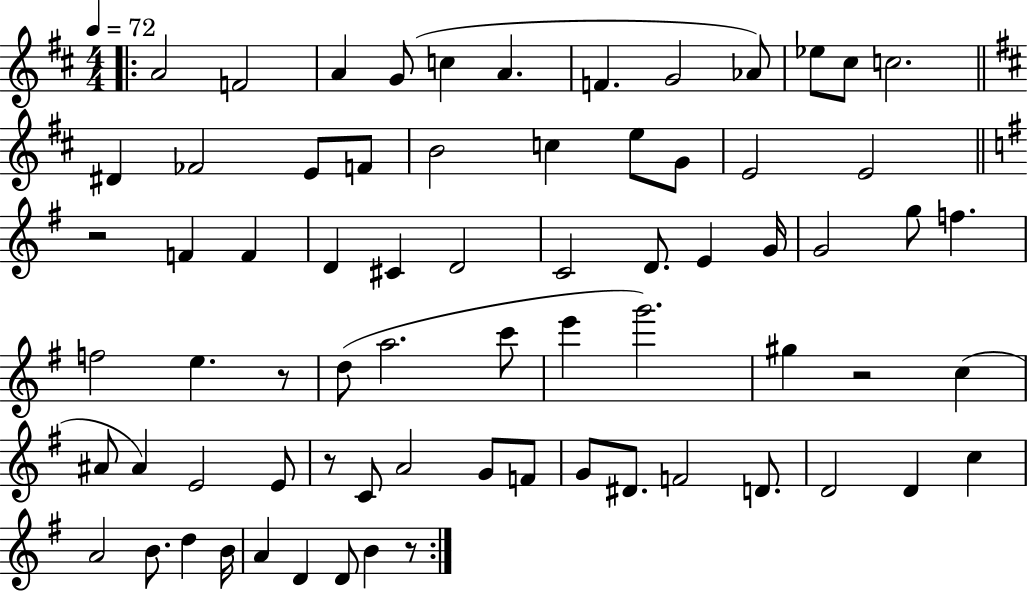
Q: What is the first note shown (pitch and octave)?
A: A4